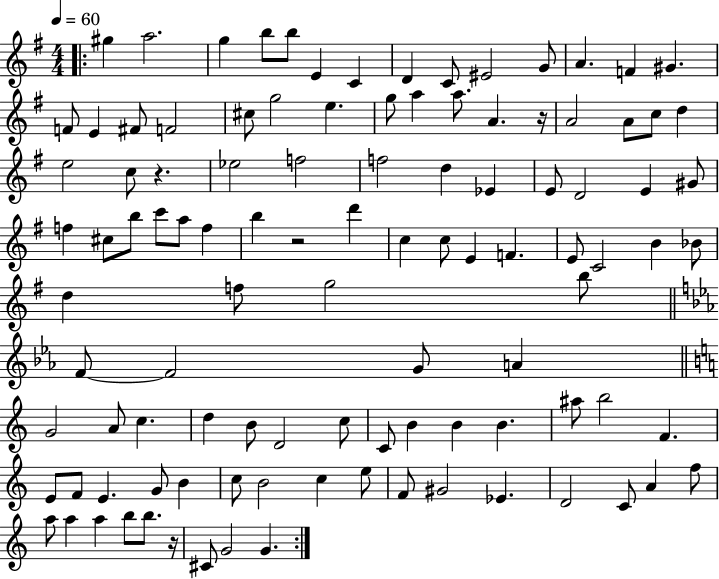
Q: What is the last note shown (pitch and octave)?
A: G4